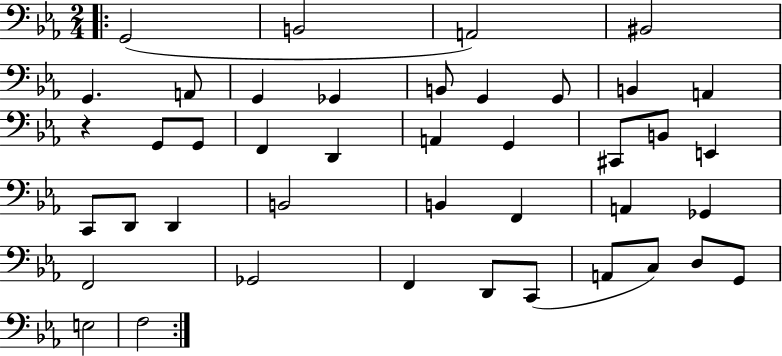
{
  \clef bass
  \numericTimeSignature
  \time 2/4
  \key ees \major
  \repeat volta 2 { \bar ".|:" g,2( | b,2 | a,2) | bis,2 | \break g,4. a,8 | g,4 ges,4 | b,8 g,4 g,8 | b,4 a,4 | \break r4 g,8 g,8 | f,4 d,4 | a,4 g,4 | cis,8 b,8 e,4 | \break c,8 d,8 d,4 | b,2 | b,4 f,4 | a,4 ges,4 | \break f,2 | ges,2 | f,4 d,8 c,8( | a,8 c8) d8 g,8 | \break e2 | f2 | }
}